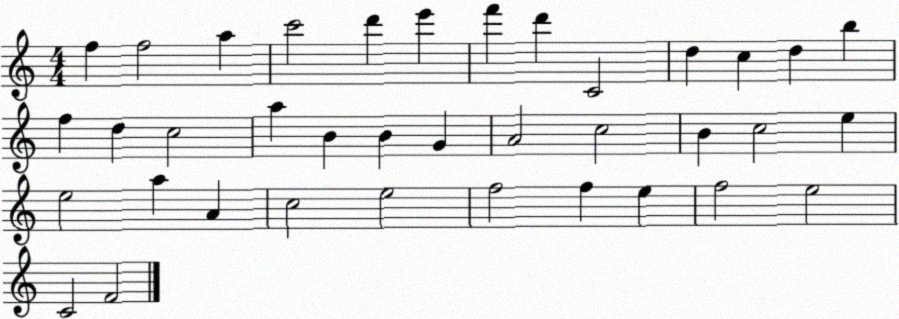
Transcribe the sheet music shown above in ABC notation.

X:1
T:
M:4/4
L:1/8
K:C
f2 f4 a2 | c'4 d'2 e'2 | f'2 d'2 C4 | d2 c2 d2 b2 |
f2 d2 c4 | a2 B2 B2 G2 | A4 c4 | B2 c4 e2 |
e4 a2 A2 | c4 e4 | f4 f2 e2 | f4 e4 |
C4 F4 |]